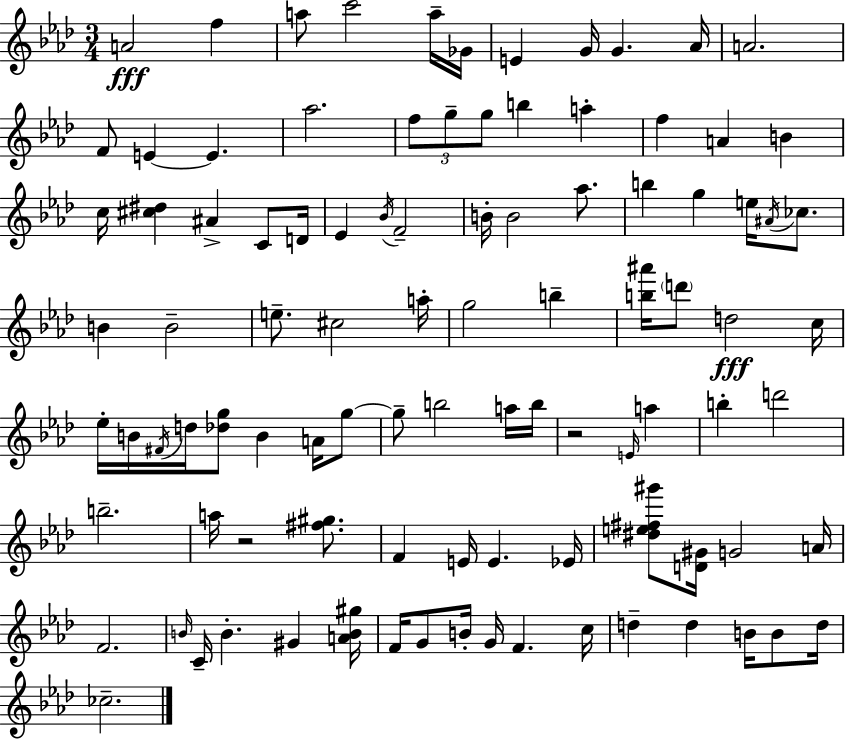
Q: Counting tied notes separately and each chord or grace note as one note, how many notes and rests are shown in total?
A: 97